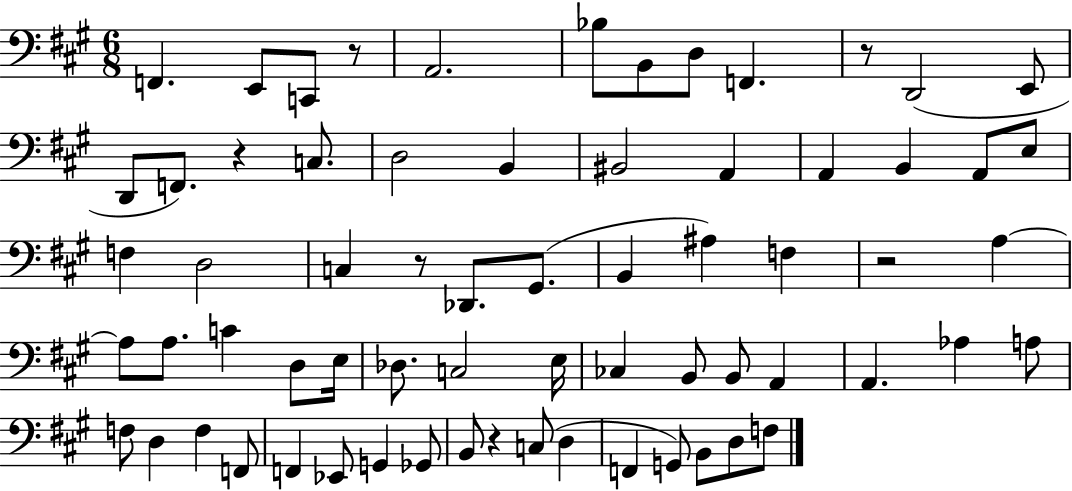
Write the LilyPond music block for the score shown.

{
  \clef bass
  \numericTimeSignature
  \time 6/8
  \key a \major
  f,4. e,8 c,8 r8 | a,2. | bes8 b,8 d8 f,4. | r8 d,2( e,8 | \break d,8 f,8.) r4 c8. | d2 b,4 | bis,2 a,4 | a,4 b,4 a,8 e8 | \break f4 d2 | c4 r8 des,8. gis,8.( | b,4 ais4) f4 | r2 a4~ | \break a8 a8. c'4 d8 e16 | des8. c2 e16 | ces4 b,8 b,8 a,4 | a,4. aes4 a8 | \break f8 d4 f4 f,8 | f,4 ees,8 g,4 ges,8 | b,8 r4 c8( d4 | f,4 g,8) b,8 d8 f8 | \break \bar "|."
}